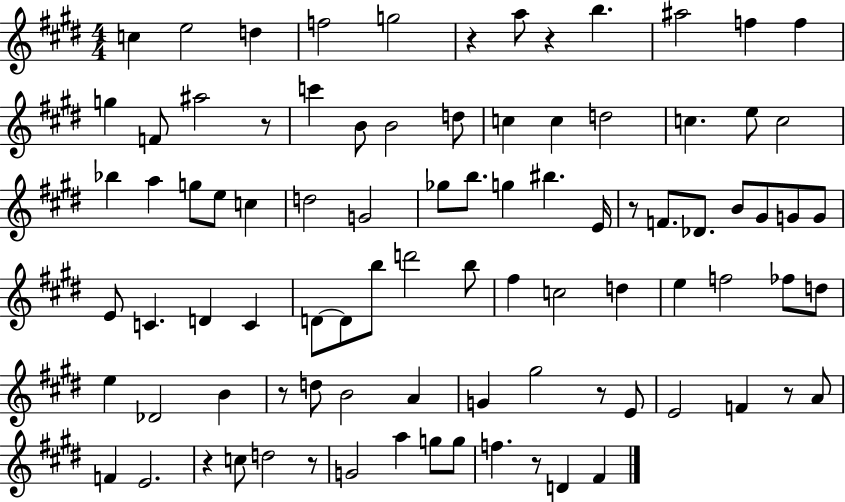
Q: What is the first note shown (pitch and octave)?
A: C5